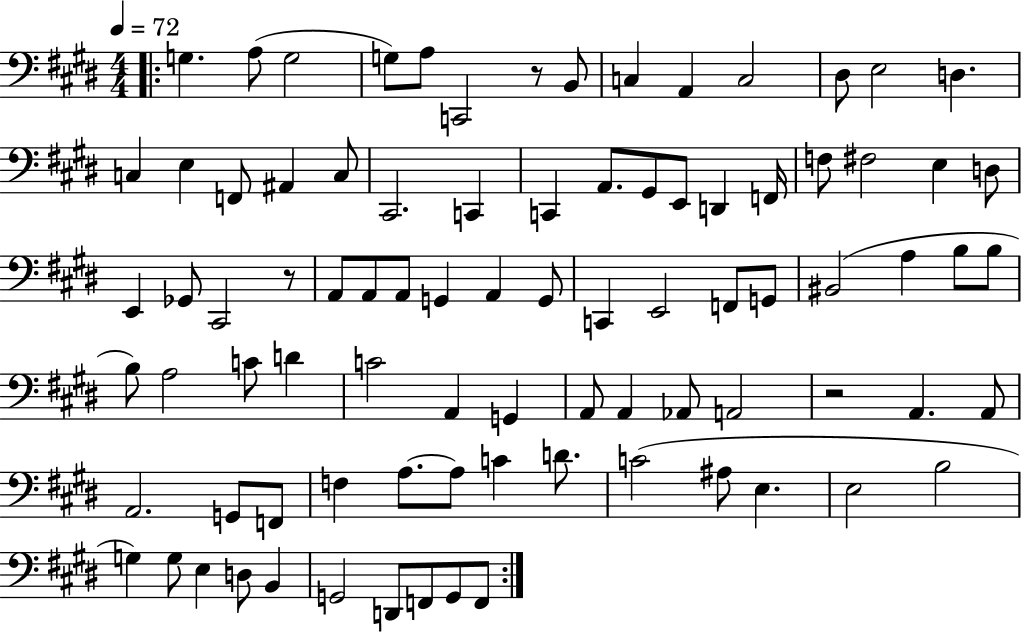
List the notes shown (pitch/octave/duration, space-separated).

G3/q. A3/e G3/h G3/e A3/e C2/h R/e B2/e C3/q A2/q C3/h D#3/e E3/h D3/q. C3/q E3/q F2/e A#2/q C3/e C#2/h. C2/q C2/q A2/e. G#2/e E2/e D2/q F2/s F3/e F#3/h E3/q D3/e E2/q Gb2/e C#2/h R/e A2/e A2/e A2/e G2/q A2/q G2/e C2/q E2/h F2/e G2/e B#2/h A3/q B3/e B3/e B3/e A3/h C4/e D4/q C4/h A2/q G2/q A2/e A2/q Ab2/e A2/h R/h A2/q. A2/e A2/h. G2/e F2/e F3/q A3/e. A3/e C4/q D4/e. C4/h A#3/e E3/q. E3/h B3/h G3/q G3/e E3/q D3/e B2/q G2/h D2/e F2/e G2/e F2/e